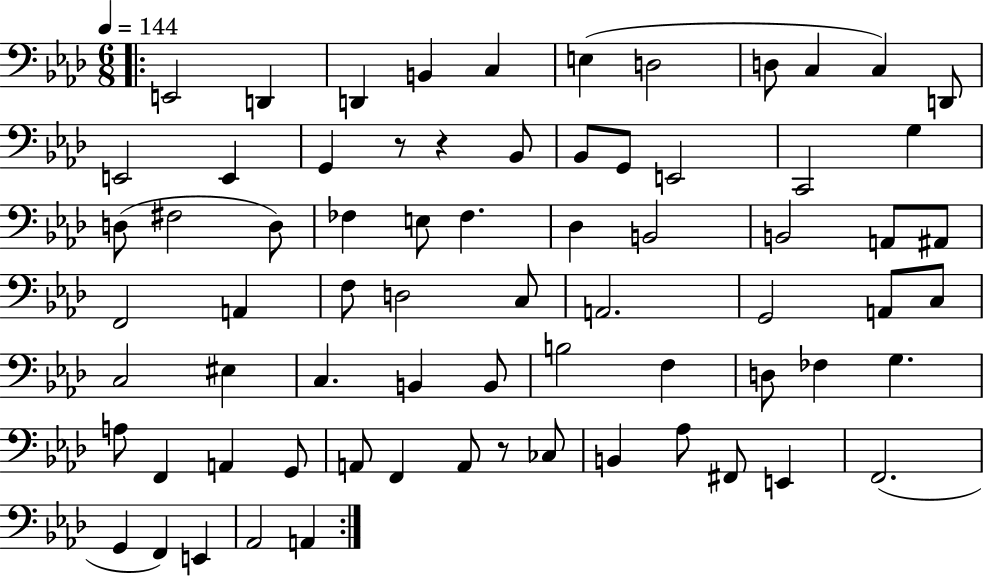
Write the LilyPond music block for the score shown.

{
  \clef bass
  \numericTimeSignature
  \time 6/8
  \key aes \major
  \tempo 4 = 144
  \repeat volta 2 { \bar ".|:" e,2 d,4 | d,4 b,4 c4 | e4( d2 | d8 c4 c4) d,8 | \break e,2 e,4 | g,4 r8 r4 bes,8 | bes,8 g,8 e,2 | c,2 g4 | \break d8( fis2 d8) | fes4 e8 fes4. | des4 b,2 | b,2 a,8 ais,8 | \break f,2 a,4 | f8 d2 c8 | a,2. | g,2 a,8 c8 | \break c2 eis4 | c4. b,4 b,8 | b2 f4 | d8 fes4 g4. | \break a8 f,4 a,4 g,8 | a,8 f,4 a,8 r8 ces8 | b,4 aes8 fis,8 e,4 | f,2.( | \break g,4 f,4) e,4 | aes,2 a,4 | }
}